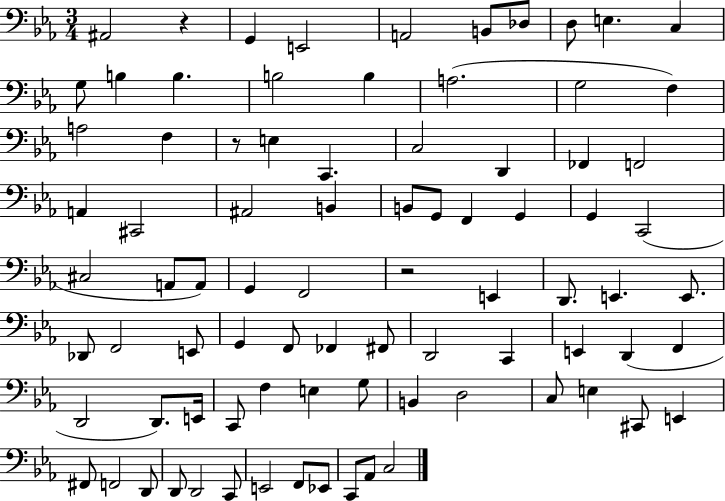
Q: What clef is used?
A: bass